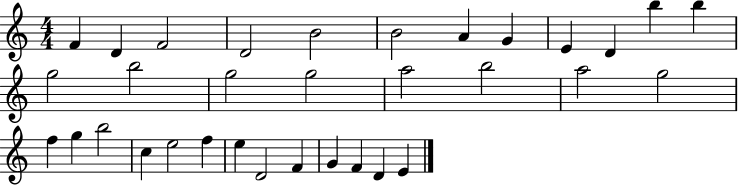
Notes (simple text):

F4/q D4/q F4/h D4/h B4/h B4/h A4/q G4/q E4/q D4/q B5/q B5/q G5/h B5/h G5/h G5/h A5/h B5/h A5/h G5/h F5/q G5/q B5/h C5/q E5/h F5/q E5/q D4/h F4/q G4/q F4/q D4/q E4/q